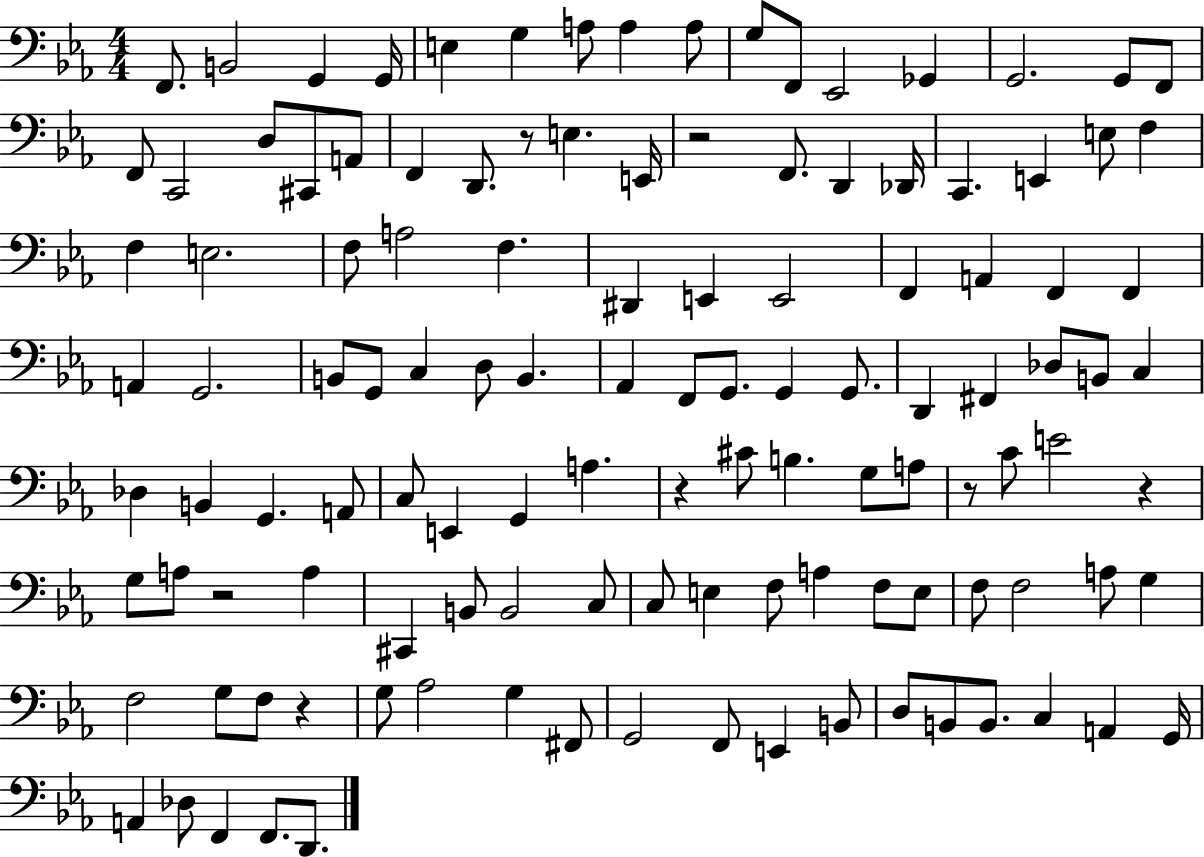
{
  \clef bass
  \numericTimeSignature
  \time 4/4
  \key ees \major
  f,8. b,2 g,4 g,16 | e4 g4 a8 a4 a8 | g8 f,8 ees,2 ges,4 | g,2. g,8 f,8 | \break f,8 c,2 d8 cis,8 a,8 | f,4 d,8. r8 e4. e,16 | r2 f,8. d,4 des,16 | c,4. e,4 e8 f4 | \break f4 e2. | f8 a2 f4. | dis,4 e,4 e,2 | f,4 a,4 f,4 f,4 | \break a,4 g,2. | b,8 g,8 c4 d8 b,4. | aes,4 f,8 g,8. g,4 g,8. | d,4 fis,4 des8 b,8 c4 | \break des4 b,4 g,4. a,8 | c8 e,4 g,4 a4. | r4 cis'8 b4. g8 a8 | r8 c'8 e'2 r4 | \break g8 a8 r2 a4 | cis,4 b,8 b,2 c8 | c8 e4 f8 a4 f8 e8 | f8 f2 a8 g4 | \break f2 g8 f8 r4 | g8 aes2 g4 fis,8 | g,2 f,8 e,4 b,8 | d8 b,8 b,8. c4 a,4 g,16 | \break a,4 des8 f,4 f,8. d,8. | \bar "|."
}